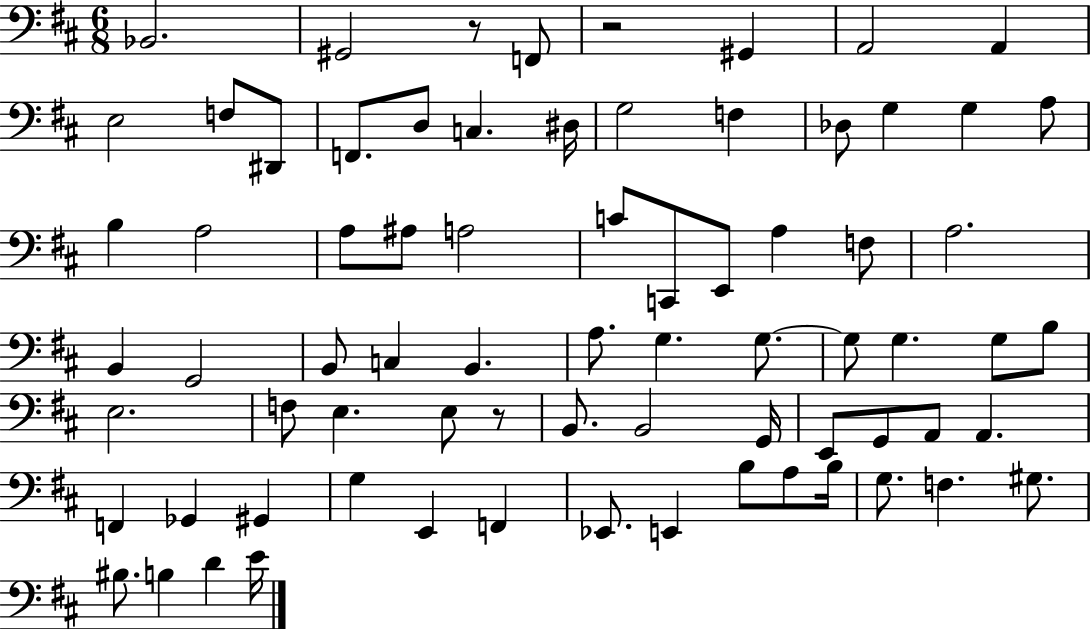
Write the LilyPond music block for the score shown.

{
  \clef bass
  \numericTimeSignature
  \time 6/8
  \key d \major
  bes,2. | gis,2 r8 f,8 | r2 gis,4 | a,2 a,4 | \break e2 f8 dis,8 | f,8. d8 c4. dis16 | g2 f4 | des8 g4 g4 a8 | \break b4 a2 | a8 ais8 a2 | c'8 c,8 e,8 a4 f8 | a2. | \break b,4 g,2 | b,8 c4 b,4. | a8. g4. g8.~ | g8 g4. g8 b8 | \break e2. | f8 e4. e8 r8 | b,8. b,2 g,16 | e,8 g,8 a,8 a,4. | \break f,4 ges,4 gis,4 | g4 e,4 f,4 | ees,8. e,4 b8 a8 b16 | g8. f4. gis8. | \break bis8. b4 d'4 e'16 | \bar "|."
}